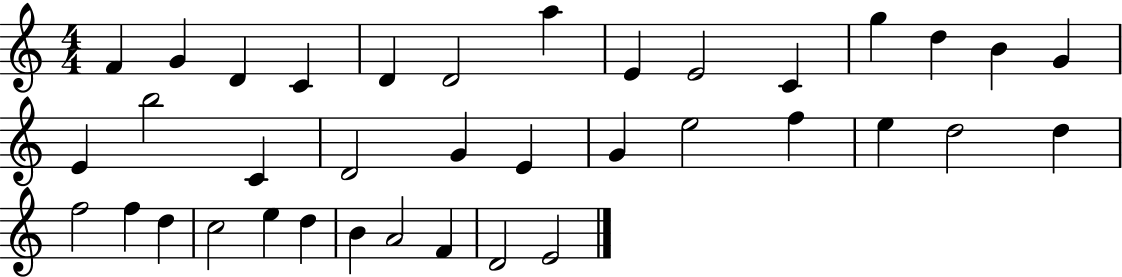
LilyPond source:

{
  \clef treble
  \numericTimeSignature
  \time 4/4
  \key c \major
  f'4 g'4 d'4 c'4 | d'4 d'2 a''4 | e'4 e'2 c'4 | g''4 d''4 b'4 g'4 | \break e'4 b''2 c'4 | d'2 g'4 e'4 | g'4 e''2 f''4 | e''4 d''2 d''4 | \break f''2 f''4 d''4 | c''2 e''4 d''4 | b'4 a'2 f'4 | d'2 e'2 | \break \bar "|."
}